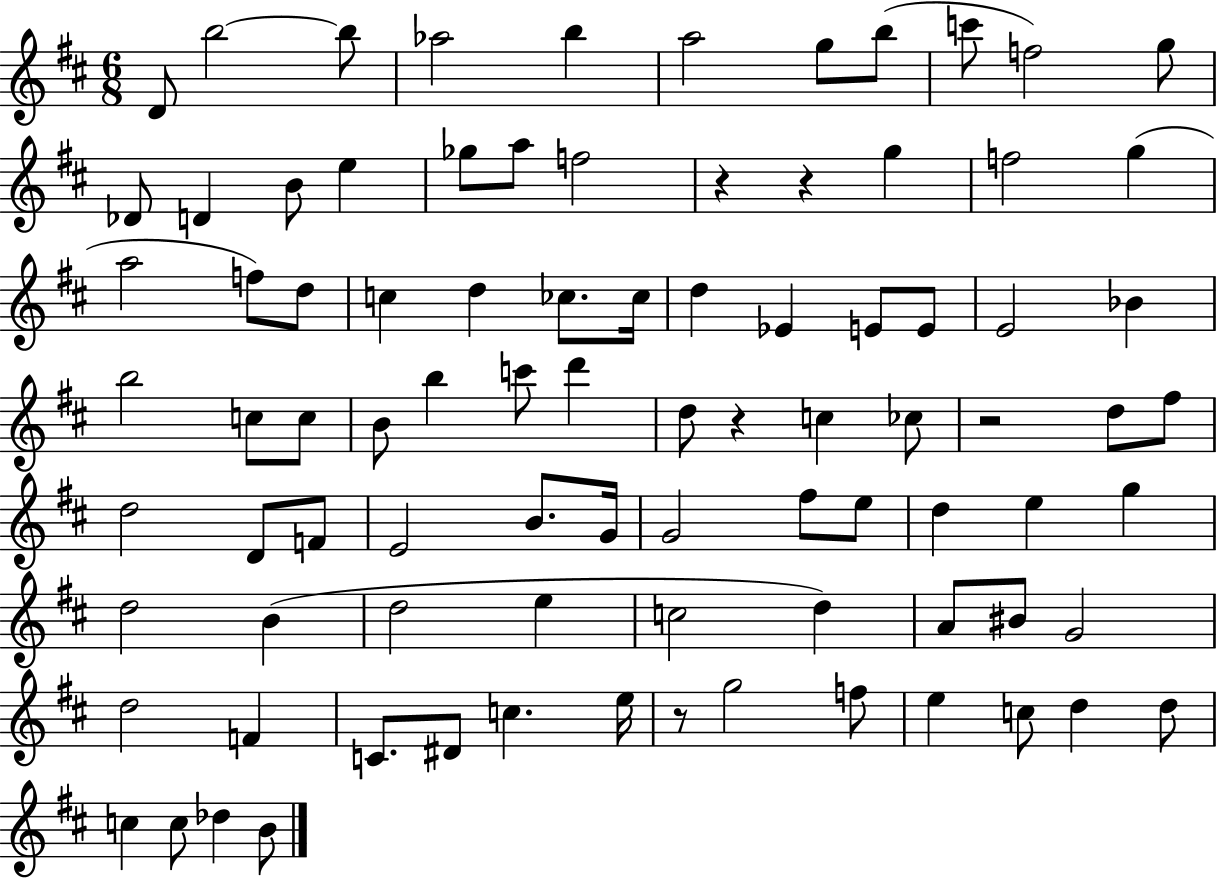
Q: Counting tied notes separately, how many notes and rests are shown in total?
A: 88